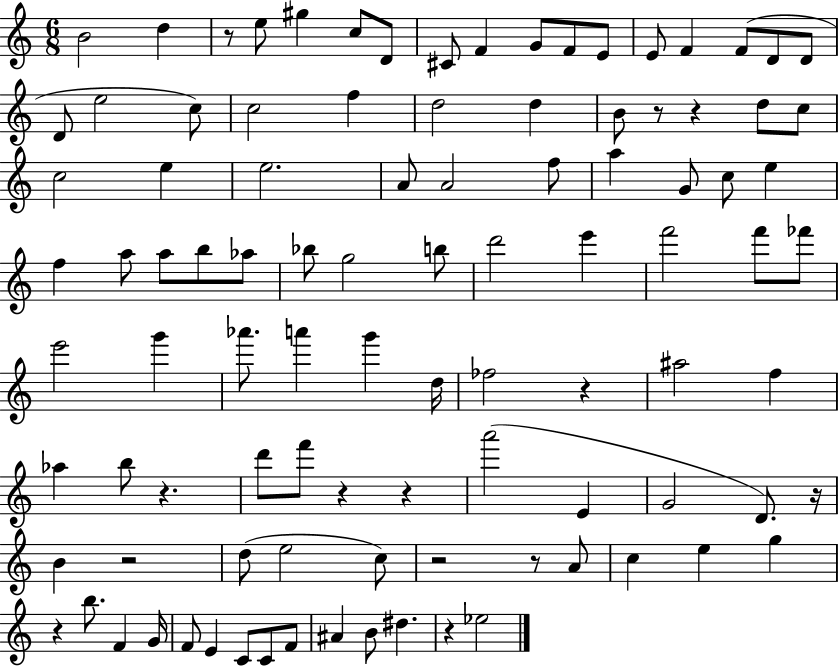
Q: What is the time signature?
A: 6/8